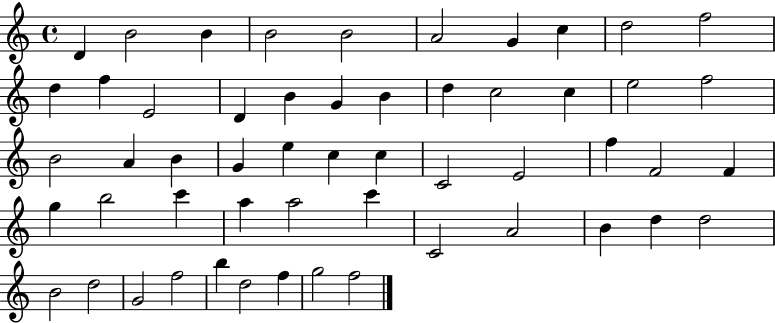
D4/q B4/h B4/q B4/h B4/h A4/h G4/q C5/q D5/h F5/h D5/q F5/q E4/h D4/q B4/q G4/q B4/q D5/q C5/h C5/q E5/h F5/h B4/h A4/q B4/q G4/q E5/q C5/q C5/q C4/h E4/h F5/q F4/h F4/q G5/q B5/h C6/q A5/q A5/h C6/q C4/h A4/h B4/q D5/q D5/h B4/h D5/h G4/h F5/h B5/q D5/h F5/q G5/h F5/h